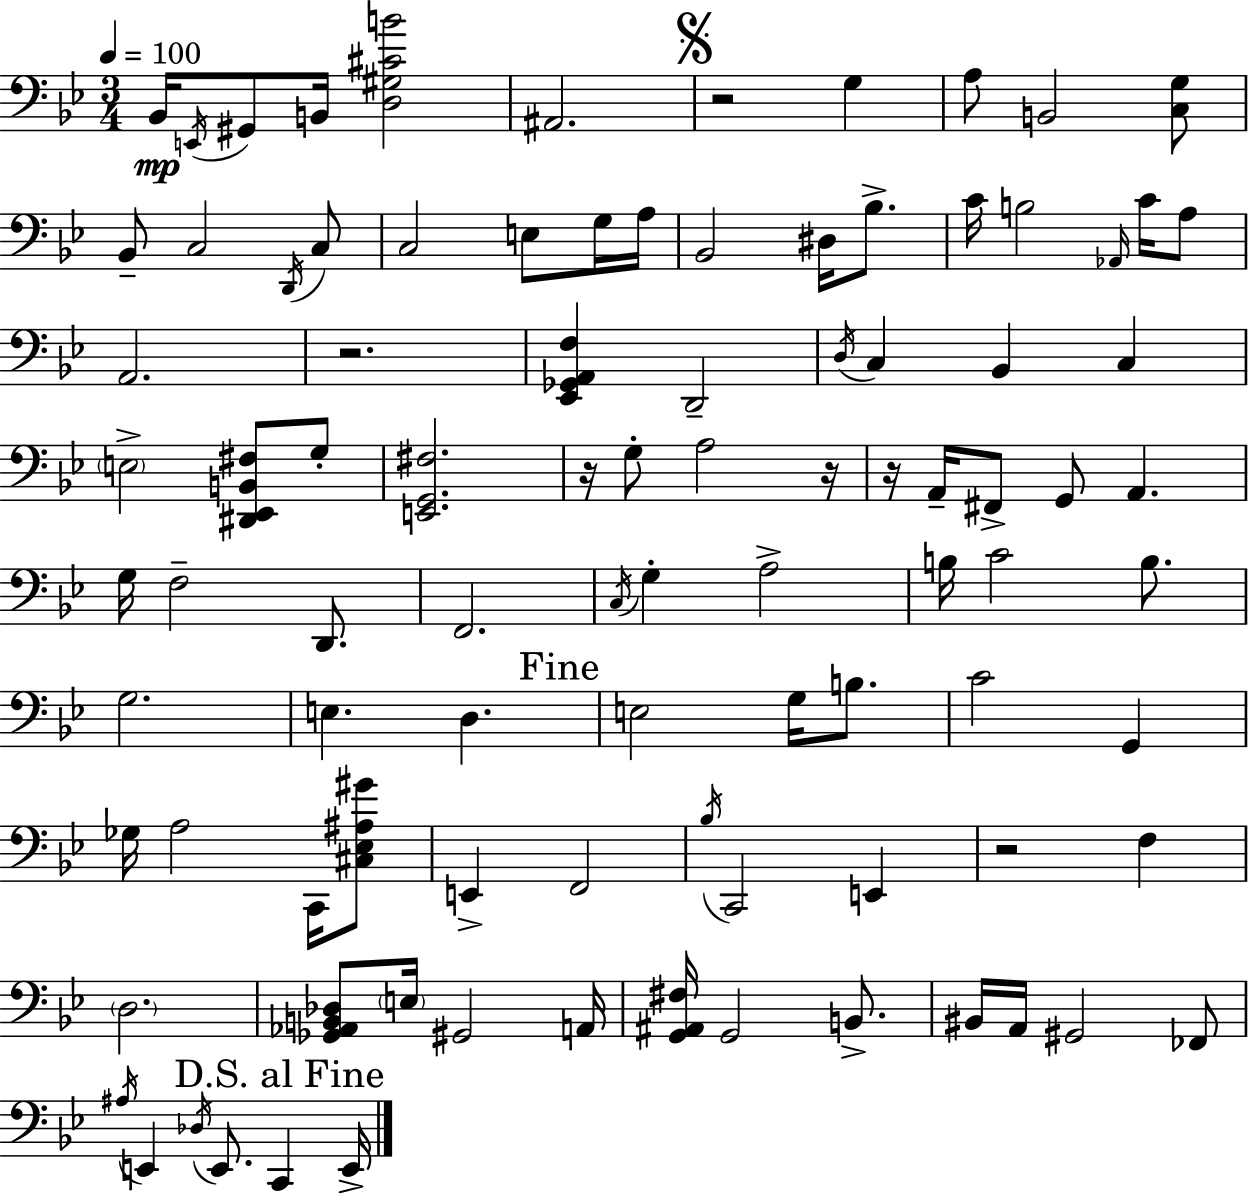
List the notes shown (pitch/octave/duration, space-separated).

Bb2/s {E2/s} G#2/e B2/s [D3,G#3,C#4,B4]/h A#2/h. R/h G3/q A3/e B2/h [C3,G3]/e Bb2/e C3/h {D2/s} C3/e C3/h E3/e G3/s A3/s Bb2/h D#3/s Bb3/e. C4/s B3/h {Ab2/s} C4/s A3/e A2/h. R/h. [Eb2,Gb2,A2,F3]/q D2/h {D3/s} C3/q Bb2/q C3/q E3/h [D#2,Eb2,B2,F#3]/e G3/e [E2,G2,F#3]/h. R/s G3/e A3/h R/s R/s A2/s F#2/e G2/e A2/q. G3/s F3/h D2/e. F2/h. {C3/s} G3/q A3/h B3/s C4/h B3/e. G3/h. E3/q. D3/q. E3/h G3/s B3/e. C4/h G2/q Gb3/s A3/h C2/s [C#3,Eb3,A#3,G#4]/e E2/q F2/h {Bb3/s} C2/h E2/q R/h F3/q D3/h. [Gb2,Ab2,B2,Db3]/e E3/s G#2/h A2/s [G2,A#2,F#3]/s G2/h B2/e. B#2/s A2/s G#2/h Fb2/e {A#3/s} E2/q {Db3/s} E2/e. C2/q E2/s